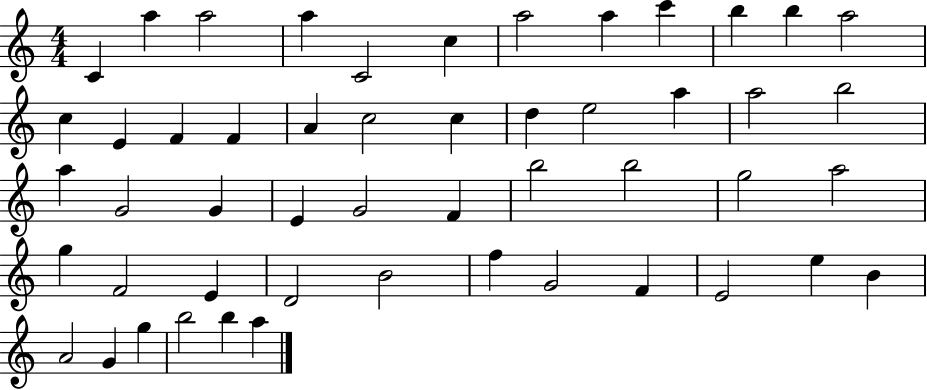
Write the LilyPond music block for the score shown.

{
  \clef treble
  \numericTimeSignature
  \time 4/4
  \key c \major
  c'4 a''4 a''2 | a''4 c'2 c''4 | a''2 a''4 c'''4 | b''4 b''4 a''2 | \break c''4 e'4 f'4 f'4 | a'4 c''2 c''4 | d''4 e''2 a''4 | a''2 b''2 | \break a''4 g'2 g'4 | e'4 g'2 f'4 | b''2 b''2 | g''2 a''2 | \break g''4 f'2 e'4 | d'2 b'2 | f''4 g'2 f'4 | e'2 e''4 b'4 | \break a'2 g'4 g''4 | b''2 b''4 a''4 | \bar "|."
}